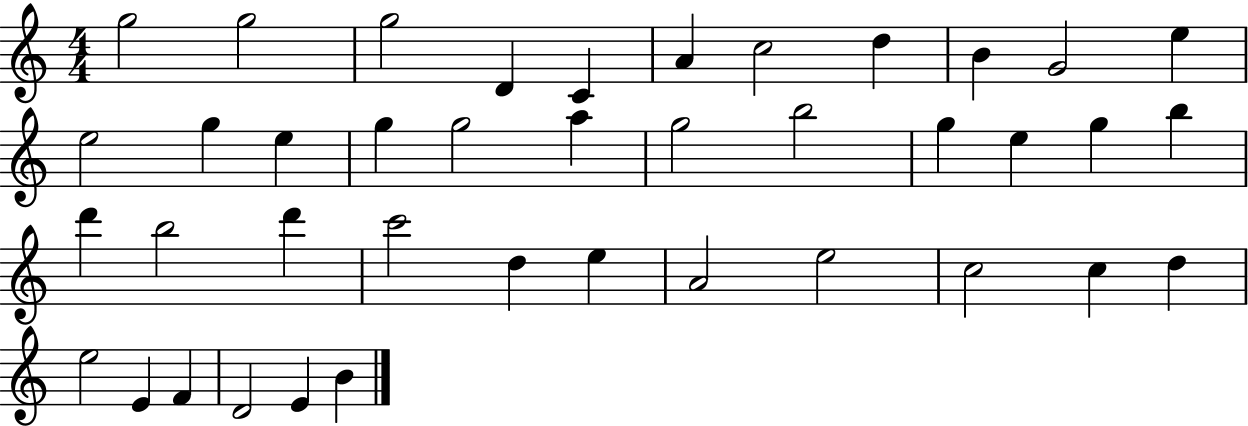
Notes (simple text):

G5/h G5/h G5/h D4/q C4/q A4/q C5/h D5/q B4/q G4/h E5/q E5/h G5/q E5/q G5/q G5/h A5/q G5/h B5/h G5/q E5/q G5/q B5/q D6/q B5/h D6/q C6/h D5/q E5/q A4/h E5/h C5/h C5/q D5/q E5/h E4/q F4/q D4/h E4/q B4/q